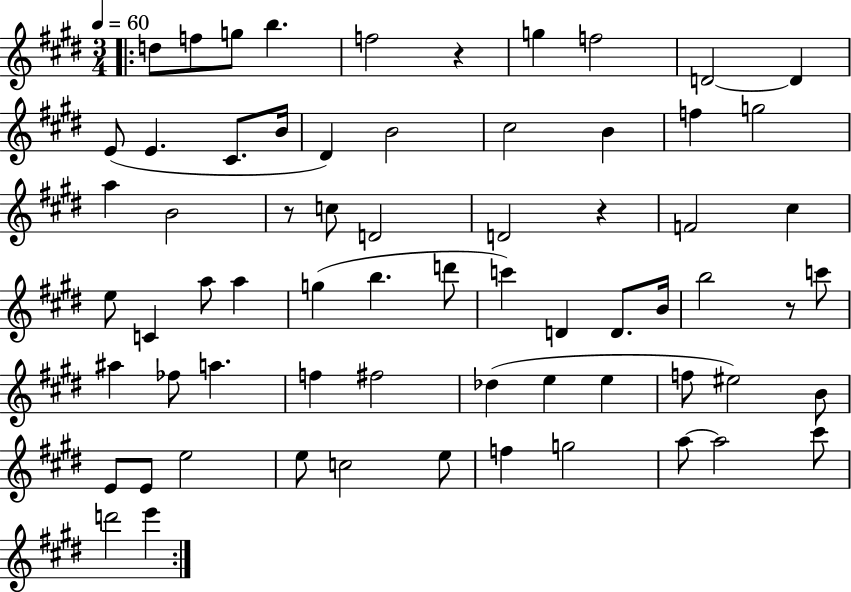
X:1
T:
M:3/4
L:1/8
Q:1/4=60
K:E
|: =d =f =g b3 | =f4 z2 | =g2 =f4 | =D4- =D2 |
(E E3 C3/2 B/2 | D2) B4 | c4 B2 | =f2 =g4 |
a2 B4 | z =c =D4 | =D4 z2 | =F4 c2 |
e =C2 a a2 | (=g2 b3 =d' | =c'2) =D2 =D3/2 B/2 | b4 z =c' |
^a2 _f =a3 | =f2 ^f4 | (_d2 e2 e2 | =f ^e4) B |
E E e4 | e =c4 e | =f2 =g4 | a- a4 c' |
=d'4 e'2 :|